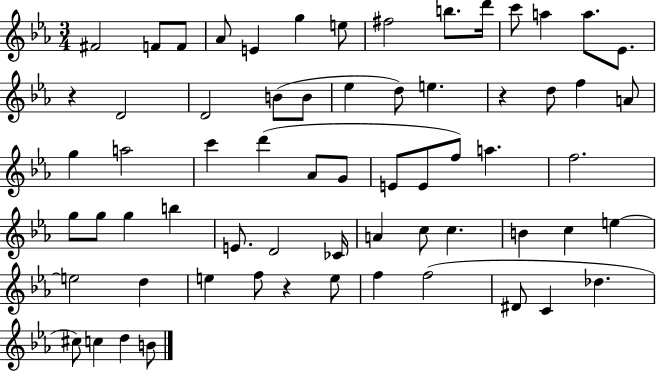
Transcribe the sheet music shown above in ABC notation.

X:1
T:
M:3/4
L:1/8
K:Eb
^F4 =F =F | A =E2 g2 =e | ^f4 =b3/2 d'/2 | c' =a2 =a3/2 E3/2 |
z2 D4 | D4 (=B =B | e2 d) =e3 | z2 d f2 =A |
g2 =a4 | c'2 (d'2 A G | =E =E f) =a3 | f6 |
g g g2 =b2 | =E3/2 D4 _C/2 | =A2 c c3 | =B2 c2 =e2- |
=e4 d2 | =e2 f z2 =e | f2 (f4 | ^D C2 _d3 |
^c) =c2 d2 =B |]